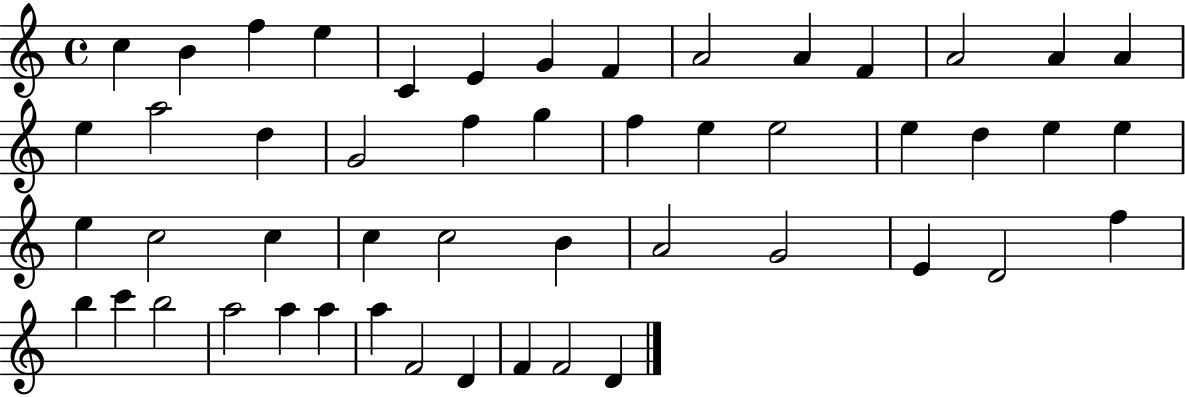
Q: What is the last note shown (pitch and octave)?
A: D4